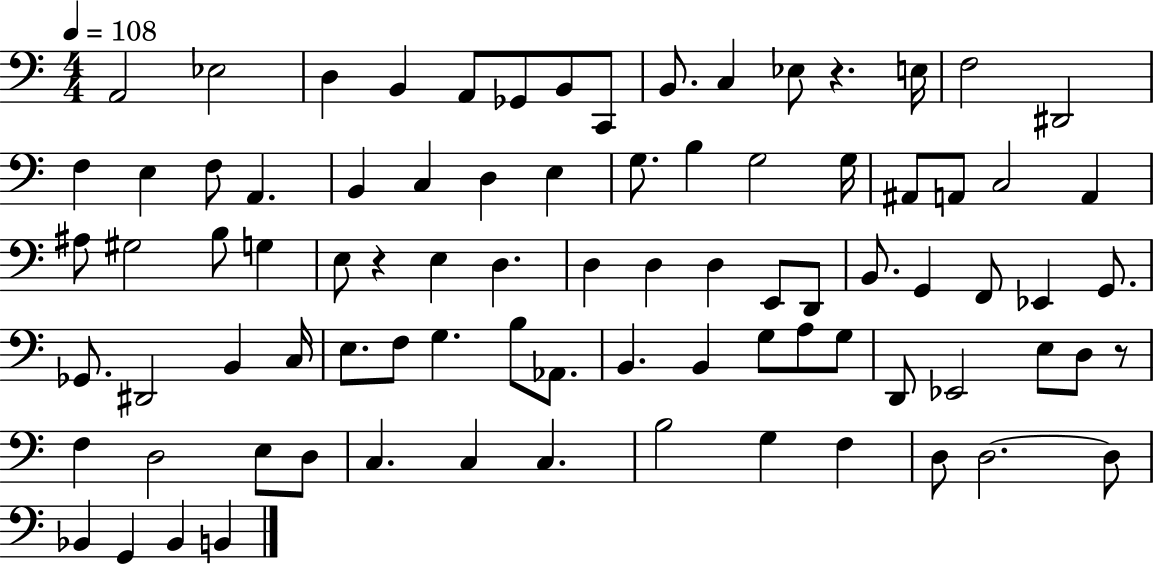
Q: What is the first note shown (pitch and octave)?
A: A2